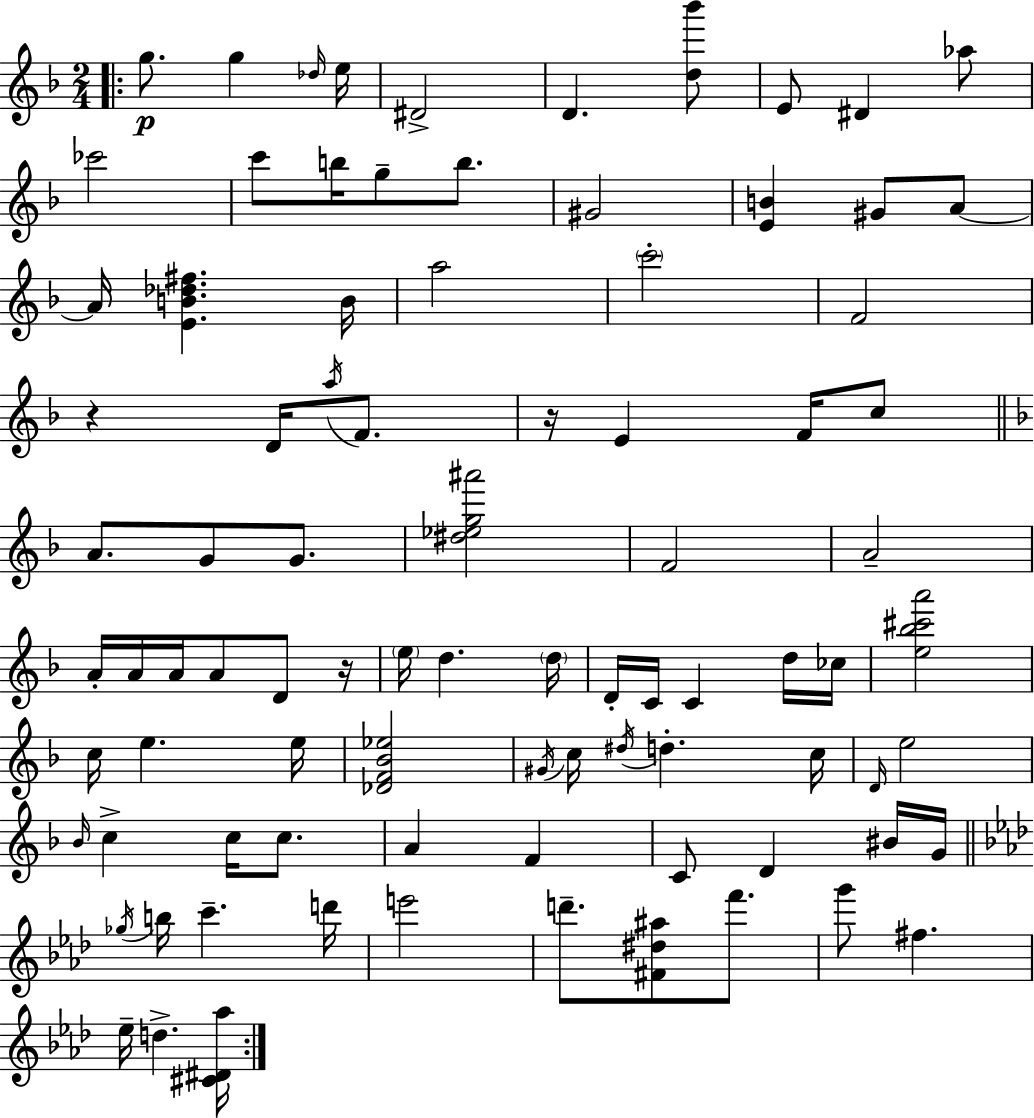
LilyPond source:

{
  \clef treble
  \numericTimeSignature
  \time 2/4
  \key d \minor
  \repeat volta 2 { \bar ".|:" g''8.\p g''4 \grace { des''16 } e''16 | dis'2-> | d'4. <d'' bes'''>8 | e'8 dis'4 aes''8 | \break ces'''2 | c'''8 b''16 g''8-- b''8. | gis'2 | <e' b'>4 gis'8 a'8~ | \break a'16 <e' b' des'' fis''>4. b'16 | a''2 | \parenthesize c'''2-. | f'2 | \break r4 d'16 \acciaccatura { a''16 } f'8. | r16 e'4 f'16 c''8 | \bar "||" \break \key f \major a'8. g'8 g'8. | <dis'' ees'' g'' ais'''>2 | f'2 | a'2-- | \break a'16-. a'16 a'16 a'8 d'8 r16 | \parenthesize e''16 d''4. \parenthesize d''16 | d'16-. c'16 c'4 d''16 ces''16 | <e'' bes'' cis''' a'''>2 | \break c''16 e''4. e''16 | <des' f' bes' ees''>2 | \acciaccatura { gis'16 } c''16 \acciaccatura { dis''16 } d''4.-. c''16 | \grace { d'16 } e''2 | \break \grace { bes'16 } c''4-> c''16 c''8. | a'4 f'4 | c'8 d'4 bis'16 g'16 | \bar "||" \break \key aes \major \acciaccatura { ges''16 } b''16 c'''4.-- d'''16 | e'''2 | d'''8.-- <fis' dis'' ais''>8 f'''8. | g'''8 fis''4. | \break ees''16-- d''4.-> <cis' dis' aes''>16 | }
}